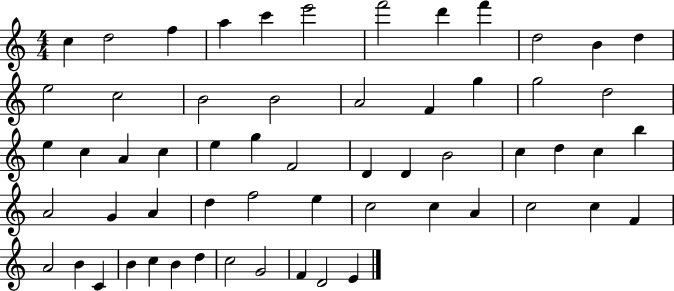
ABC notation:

X:1
T:
M:4/4
L:1/8
K:C
c2 d4 f2 | a2 c'2 e'4 | f'4 d'2 f'2 | d4 B2 d2 |
e4 c4 | B4 B4 | A4 F2 g2 | g4 d4 |
e2 c2 A2 c2 | e2 g2 F4 | D2 D2 B4 | c2 d2 c2 b2 |
A4 G2 A2 | d2 f4 e2 | c4 c2 A2 | c4 c2 F2 |
A4 B2 C2 | B2 c2 B2 d2 | c4 G4 | F2 D4 E2 |]